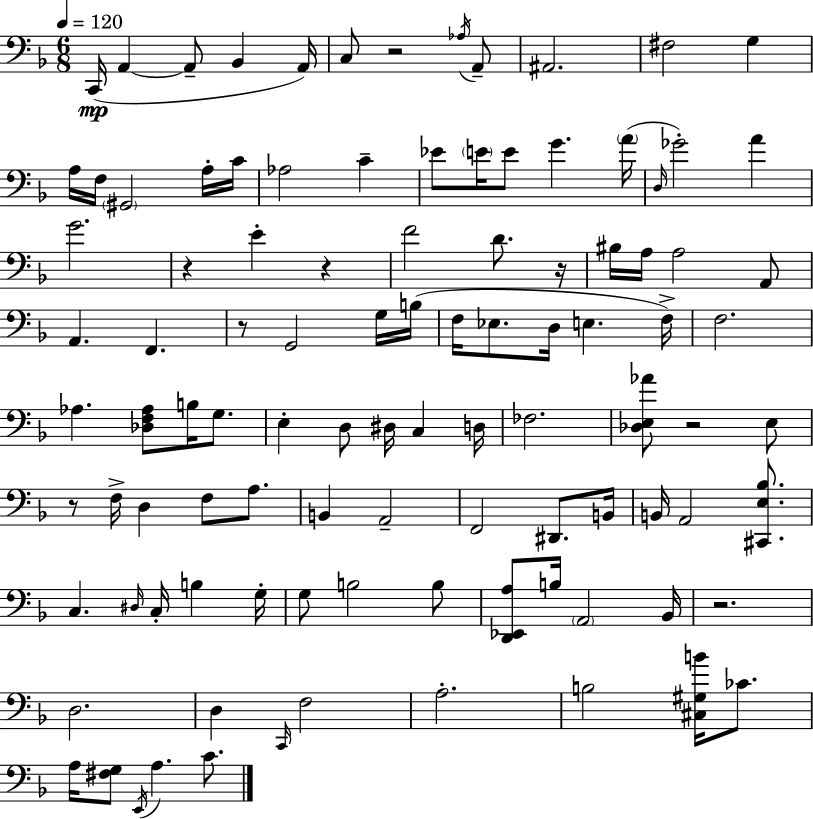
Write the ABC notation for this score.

X:1
T:
M:6/8
L:1/8
Q:1/4=120
K:F clef=bass
(!mp!C,,/2 A,,2- !tenuto!A,, B,,2 A,,/2) | C, z4 {/_A,/2} !tenuto!=A,, | ^A,,6 | ^F,4 G,2 |
A,/2 F,/2 ^G,,4 .A,/2 C/2 | _A,4 !tenuto!C2 | _E =E/2 =E G3 (A/2 | {D,/2} ._G4) A2 |
G6 | z2 .E2 z2 | F4 D3/2 z/2 | ^B,/2 A,/2 A,4 A,, |
A,,3 F,,3 | z G,,4 G,/2 (=B,/2 | F,/2 _E,3/2 D,/2 =E,3 !accent!F,/2) | F,6 |
_A,3 [_D,F,_A,] =B,/2 G,3/2 | .E,2 D, ^D,/2 C,2 =D,/2 | _F,6 | [_D,E,_A] z4 E, |
z !accent!F,/2 D,2 F, A,3/2 | =B,,2 !tenuto!A,,4 | F,,4 ^D,,3/2 =B,,/2 | =B,,/2 A,,4 [^C,,E,_B,]3/2 |
C,3 {^D,/2} .C,/2 =B,2 .G,/2 | G, =B,4 =B, | [D,,_E,,A,] =B,/2 A,,4 _B,,/2 | z6 |
D,6 | D,2 {C,,/2} F,4 | .A,6 | =B,4 [^C,^G,=B]/2 _C3/2 |
A,/2 [^F,G,] {/E,,/2} A,3 C3/2 |]